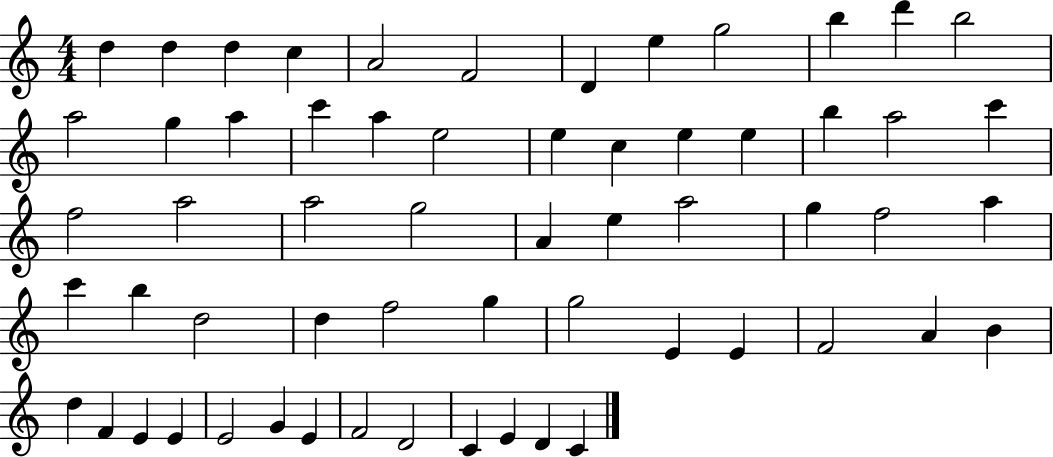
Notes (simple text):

D5/q D5/q D5/q C5/q A4/h F4/h D4/q E5/q G5/h B5/q D6/q B5/h A5/h G5/q A5/q C6/q A5/q E5/h E5/q C5/q E5/q E5/q B5/q A5/h C6/q F5/h A5/h A5/h G5/h A4/q E5/q A5/h G5/q F5/h A5/q C6/q B5/q D5/h D5/q F5/h G5/q G5/h E4/q E4/q F4/h A4/q B4/q D5/q F4/q E4/q E4/q E4/h G4/q E4/q F4/h D4/h C4/q E4/q D4/q C4/q